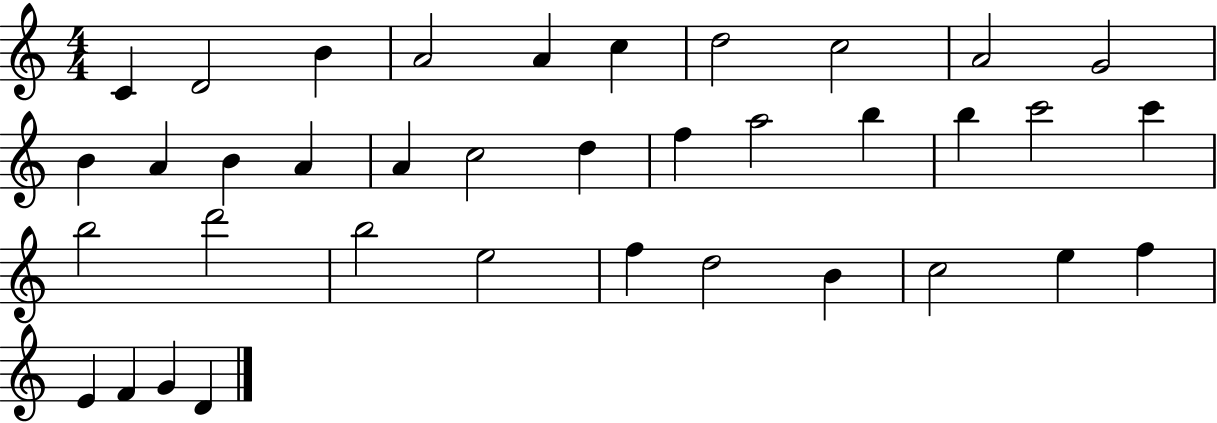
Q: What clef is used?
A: treble